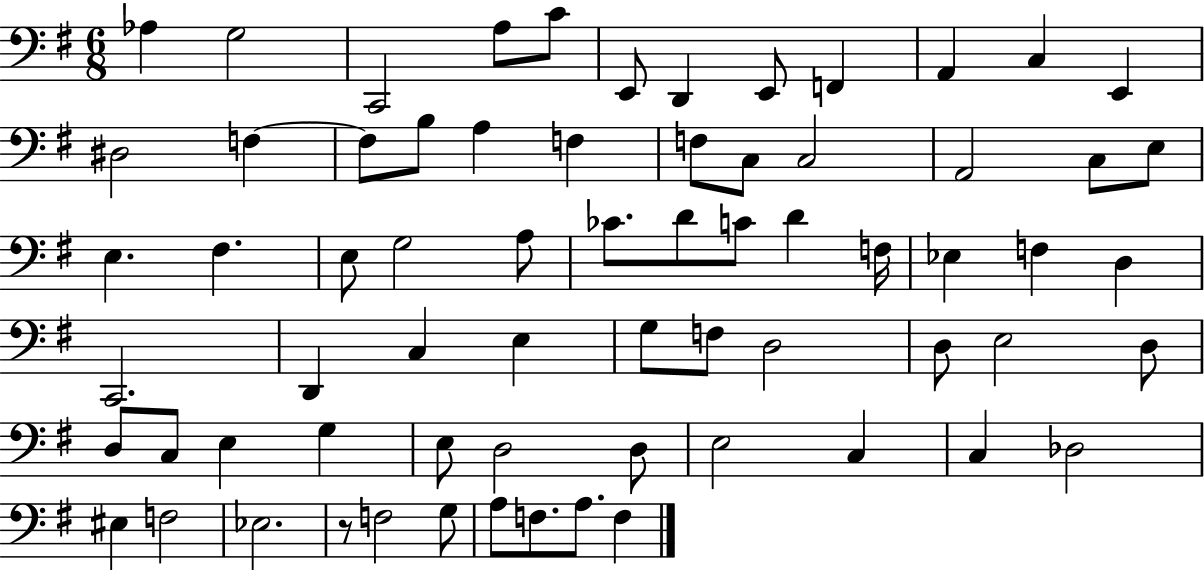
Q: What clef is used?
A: bass